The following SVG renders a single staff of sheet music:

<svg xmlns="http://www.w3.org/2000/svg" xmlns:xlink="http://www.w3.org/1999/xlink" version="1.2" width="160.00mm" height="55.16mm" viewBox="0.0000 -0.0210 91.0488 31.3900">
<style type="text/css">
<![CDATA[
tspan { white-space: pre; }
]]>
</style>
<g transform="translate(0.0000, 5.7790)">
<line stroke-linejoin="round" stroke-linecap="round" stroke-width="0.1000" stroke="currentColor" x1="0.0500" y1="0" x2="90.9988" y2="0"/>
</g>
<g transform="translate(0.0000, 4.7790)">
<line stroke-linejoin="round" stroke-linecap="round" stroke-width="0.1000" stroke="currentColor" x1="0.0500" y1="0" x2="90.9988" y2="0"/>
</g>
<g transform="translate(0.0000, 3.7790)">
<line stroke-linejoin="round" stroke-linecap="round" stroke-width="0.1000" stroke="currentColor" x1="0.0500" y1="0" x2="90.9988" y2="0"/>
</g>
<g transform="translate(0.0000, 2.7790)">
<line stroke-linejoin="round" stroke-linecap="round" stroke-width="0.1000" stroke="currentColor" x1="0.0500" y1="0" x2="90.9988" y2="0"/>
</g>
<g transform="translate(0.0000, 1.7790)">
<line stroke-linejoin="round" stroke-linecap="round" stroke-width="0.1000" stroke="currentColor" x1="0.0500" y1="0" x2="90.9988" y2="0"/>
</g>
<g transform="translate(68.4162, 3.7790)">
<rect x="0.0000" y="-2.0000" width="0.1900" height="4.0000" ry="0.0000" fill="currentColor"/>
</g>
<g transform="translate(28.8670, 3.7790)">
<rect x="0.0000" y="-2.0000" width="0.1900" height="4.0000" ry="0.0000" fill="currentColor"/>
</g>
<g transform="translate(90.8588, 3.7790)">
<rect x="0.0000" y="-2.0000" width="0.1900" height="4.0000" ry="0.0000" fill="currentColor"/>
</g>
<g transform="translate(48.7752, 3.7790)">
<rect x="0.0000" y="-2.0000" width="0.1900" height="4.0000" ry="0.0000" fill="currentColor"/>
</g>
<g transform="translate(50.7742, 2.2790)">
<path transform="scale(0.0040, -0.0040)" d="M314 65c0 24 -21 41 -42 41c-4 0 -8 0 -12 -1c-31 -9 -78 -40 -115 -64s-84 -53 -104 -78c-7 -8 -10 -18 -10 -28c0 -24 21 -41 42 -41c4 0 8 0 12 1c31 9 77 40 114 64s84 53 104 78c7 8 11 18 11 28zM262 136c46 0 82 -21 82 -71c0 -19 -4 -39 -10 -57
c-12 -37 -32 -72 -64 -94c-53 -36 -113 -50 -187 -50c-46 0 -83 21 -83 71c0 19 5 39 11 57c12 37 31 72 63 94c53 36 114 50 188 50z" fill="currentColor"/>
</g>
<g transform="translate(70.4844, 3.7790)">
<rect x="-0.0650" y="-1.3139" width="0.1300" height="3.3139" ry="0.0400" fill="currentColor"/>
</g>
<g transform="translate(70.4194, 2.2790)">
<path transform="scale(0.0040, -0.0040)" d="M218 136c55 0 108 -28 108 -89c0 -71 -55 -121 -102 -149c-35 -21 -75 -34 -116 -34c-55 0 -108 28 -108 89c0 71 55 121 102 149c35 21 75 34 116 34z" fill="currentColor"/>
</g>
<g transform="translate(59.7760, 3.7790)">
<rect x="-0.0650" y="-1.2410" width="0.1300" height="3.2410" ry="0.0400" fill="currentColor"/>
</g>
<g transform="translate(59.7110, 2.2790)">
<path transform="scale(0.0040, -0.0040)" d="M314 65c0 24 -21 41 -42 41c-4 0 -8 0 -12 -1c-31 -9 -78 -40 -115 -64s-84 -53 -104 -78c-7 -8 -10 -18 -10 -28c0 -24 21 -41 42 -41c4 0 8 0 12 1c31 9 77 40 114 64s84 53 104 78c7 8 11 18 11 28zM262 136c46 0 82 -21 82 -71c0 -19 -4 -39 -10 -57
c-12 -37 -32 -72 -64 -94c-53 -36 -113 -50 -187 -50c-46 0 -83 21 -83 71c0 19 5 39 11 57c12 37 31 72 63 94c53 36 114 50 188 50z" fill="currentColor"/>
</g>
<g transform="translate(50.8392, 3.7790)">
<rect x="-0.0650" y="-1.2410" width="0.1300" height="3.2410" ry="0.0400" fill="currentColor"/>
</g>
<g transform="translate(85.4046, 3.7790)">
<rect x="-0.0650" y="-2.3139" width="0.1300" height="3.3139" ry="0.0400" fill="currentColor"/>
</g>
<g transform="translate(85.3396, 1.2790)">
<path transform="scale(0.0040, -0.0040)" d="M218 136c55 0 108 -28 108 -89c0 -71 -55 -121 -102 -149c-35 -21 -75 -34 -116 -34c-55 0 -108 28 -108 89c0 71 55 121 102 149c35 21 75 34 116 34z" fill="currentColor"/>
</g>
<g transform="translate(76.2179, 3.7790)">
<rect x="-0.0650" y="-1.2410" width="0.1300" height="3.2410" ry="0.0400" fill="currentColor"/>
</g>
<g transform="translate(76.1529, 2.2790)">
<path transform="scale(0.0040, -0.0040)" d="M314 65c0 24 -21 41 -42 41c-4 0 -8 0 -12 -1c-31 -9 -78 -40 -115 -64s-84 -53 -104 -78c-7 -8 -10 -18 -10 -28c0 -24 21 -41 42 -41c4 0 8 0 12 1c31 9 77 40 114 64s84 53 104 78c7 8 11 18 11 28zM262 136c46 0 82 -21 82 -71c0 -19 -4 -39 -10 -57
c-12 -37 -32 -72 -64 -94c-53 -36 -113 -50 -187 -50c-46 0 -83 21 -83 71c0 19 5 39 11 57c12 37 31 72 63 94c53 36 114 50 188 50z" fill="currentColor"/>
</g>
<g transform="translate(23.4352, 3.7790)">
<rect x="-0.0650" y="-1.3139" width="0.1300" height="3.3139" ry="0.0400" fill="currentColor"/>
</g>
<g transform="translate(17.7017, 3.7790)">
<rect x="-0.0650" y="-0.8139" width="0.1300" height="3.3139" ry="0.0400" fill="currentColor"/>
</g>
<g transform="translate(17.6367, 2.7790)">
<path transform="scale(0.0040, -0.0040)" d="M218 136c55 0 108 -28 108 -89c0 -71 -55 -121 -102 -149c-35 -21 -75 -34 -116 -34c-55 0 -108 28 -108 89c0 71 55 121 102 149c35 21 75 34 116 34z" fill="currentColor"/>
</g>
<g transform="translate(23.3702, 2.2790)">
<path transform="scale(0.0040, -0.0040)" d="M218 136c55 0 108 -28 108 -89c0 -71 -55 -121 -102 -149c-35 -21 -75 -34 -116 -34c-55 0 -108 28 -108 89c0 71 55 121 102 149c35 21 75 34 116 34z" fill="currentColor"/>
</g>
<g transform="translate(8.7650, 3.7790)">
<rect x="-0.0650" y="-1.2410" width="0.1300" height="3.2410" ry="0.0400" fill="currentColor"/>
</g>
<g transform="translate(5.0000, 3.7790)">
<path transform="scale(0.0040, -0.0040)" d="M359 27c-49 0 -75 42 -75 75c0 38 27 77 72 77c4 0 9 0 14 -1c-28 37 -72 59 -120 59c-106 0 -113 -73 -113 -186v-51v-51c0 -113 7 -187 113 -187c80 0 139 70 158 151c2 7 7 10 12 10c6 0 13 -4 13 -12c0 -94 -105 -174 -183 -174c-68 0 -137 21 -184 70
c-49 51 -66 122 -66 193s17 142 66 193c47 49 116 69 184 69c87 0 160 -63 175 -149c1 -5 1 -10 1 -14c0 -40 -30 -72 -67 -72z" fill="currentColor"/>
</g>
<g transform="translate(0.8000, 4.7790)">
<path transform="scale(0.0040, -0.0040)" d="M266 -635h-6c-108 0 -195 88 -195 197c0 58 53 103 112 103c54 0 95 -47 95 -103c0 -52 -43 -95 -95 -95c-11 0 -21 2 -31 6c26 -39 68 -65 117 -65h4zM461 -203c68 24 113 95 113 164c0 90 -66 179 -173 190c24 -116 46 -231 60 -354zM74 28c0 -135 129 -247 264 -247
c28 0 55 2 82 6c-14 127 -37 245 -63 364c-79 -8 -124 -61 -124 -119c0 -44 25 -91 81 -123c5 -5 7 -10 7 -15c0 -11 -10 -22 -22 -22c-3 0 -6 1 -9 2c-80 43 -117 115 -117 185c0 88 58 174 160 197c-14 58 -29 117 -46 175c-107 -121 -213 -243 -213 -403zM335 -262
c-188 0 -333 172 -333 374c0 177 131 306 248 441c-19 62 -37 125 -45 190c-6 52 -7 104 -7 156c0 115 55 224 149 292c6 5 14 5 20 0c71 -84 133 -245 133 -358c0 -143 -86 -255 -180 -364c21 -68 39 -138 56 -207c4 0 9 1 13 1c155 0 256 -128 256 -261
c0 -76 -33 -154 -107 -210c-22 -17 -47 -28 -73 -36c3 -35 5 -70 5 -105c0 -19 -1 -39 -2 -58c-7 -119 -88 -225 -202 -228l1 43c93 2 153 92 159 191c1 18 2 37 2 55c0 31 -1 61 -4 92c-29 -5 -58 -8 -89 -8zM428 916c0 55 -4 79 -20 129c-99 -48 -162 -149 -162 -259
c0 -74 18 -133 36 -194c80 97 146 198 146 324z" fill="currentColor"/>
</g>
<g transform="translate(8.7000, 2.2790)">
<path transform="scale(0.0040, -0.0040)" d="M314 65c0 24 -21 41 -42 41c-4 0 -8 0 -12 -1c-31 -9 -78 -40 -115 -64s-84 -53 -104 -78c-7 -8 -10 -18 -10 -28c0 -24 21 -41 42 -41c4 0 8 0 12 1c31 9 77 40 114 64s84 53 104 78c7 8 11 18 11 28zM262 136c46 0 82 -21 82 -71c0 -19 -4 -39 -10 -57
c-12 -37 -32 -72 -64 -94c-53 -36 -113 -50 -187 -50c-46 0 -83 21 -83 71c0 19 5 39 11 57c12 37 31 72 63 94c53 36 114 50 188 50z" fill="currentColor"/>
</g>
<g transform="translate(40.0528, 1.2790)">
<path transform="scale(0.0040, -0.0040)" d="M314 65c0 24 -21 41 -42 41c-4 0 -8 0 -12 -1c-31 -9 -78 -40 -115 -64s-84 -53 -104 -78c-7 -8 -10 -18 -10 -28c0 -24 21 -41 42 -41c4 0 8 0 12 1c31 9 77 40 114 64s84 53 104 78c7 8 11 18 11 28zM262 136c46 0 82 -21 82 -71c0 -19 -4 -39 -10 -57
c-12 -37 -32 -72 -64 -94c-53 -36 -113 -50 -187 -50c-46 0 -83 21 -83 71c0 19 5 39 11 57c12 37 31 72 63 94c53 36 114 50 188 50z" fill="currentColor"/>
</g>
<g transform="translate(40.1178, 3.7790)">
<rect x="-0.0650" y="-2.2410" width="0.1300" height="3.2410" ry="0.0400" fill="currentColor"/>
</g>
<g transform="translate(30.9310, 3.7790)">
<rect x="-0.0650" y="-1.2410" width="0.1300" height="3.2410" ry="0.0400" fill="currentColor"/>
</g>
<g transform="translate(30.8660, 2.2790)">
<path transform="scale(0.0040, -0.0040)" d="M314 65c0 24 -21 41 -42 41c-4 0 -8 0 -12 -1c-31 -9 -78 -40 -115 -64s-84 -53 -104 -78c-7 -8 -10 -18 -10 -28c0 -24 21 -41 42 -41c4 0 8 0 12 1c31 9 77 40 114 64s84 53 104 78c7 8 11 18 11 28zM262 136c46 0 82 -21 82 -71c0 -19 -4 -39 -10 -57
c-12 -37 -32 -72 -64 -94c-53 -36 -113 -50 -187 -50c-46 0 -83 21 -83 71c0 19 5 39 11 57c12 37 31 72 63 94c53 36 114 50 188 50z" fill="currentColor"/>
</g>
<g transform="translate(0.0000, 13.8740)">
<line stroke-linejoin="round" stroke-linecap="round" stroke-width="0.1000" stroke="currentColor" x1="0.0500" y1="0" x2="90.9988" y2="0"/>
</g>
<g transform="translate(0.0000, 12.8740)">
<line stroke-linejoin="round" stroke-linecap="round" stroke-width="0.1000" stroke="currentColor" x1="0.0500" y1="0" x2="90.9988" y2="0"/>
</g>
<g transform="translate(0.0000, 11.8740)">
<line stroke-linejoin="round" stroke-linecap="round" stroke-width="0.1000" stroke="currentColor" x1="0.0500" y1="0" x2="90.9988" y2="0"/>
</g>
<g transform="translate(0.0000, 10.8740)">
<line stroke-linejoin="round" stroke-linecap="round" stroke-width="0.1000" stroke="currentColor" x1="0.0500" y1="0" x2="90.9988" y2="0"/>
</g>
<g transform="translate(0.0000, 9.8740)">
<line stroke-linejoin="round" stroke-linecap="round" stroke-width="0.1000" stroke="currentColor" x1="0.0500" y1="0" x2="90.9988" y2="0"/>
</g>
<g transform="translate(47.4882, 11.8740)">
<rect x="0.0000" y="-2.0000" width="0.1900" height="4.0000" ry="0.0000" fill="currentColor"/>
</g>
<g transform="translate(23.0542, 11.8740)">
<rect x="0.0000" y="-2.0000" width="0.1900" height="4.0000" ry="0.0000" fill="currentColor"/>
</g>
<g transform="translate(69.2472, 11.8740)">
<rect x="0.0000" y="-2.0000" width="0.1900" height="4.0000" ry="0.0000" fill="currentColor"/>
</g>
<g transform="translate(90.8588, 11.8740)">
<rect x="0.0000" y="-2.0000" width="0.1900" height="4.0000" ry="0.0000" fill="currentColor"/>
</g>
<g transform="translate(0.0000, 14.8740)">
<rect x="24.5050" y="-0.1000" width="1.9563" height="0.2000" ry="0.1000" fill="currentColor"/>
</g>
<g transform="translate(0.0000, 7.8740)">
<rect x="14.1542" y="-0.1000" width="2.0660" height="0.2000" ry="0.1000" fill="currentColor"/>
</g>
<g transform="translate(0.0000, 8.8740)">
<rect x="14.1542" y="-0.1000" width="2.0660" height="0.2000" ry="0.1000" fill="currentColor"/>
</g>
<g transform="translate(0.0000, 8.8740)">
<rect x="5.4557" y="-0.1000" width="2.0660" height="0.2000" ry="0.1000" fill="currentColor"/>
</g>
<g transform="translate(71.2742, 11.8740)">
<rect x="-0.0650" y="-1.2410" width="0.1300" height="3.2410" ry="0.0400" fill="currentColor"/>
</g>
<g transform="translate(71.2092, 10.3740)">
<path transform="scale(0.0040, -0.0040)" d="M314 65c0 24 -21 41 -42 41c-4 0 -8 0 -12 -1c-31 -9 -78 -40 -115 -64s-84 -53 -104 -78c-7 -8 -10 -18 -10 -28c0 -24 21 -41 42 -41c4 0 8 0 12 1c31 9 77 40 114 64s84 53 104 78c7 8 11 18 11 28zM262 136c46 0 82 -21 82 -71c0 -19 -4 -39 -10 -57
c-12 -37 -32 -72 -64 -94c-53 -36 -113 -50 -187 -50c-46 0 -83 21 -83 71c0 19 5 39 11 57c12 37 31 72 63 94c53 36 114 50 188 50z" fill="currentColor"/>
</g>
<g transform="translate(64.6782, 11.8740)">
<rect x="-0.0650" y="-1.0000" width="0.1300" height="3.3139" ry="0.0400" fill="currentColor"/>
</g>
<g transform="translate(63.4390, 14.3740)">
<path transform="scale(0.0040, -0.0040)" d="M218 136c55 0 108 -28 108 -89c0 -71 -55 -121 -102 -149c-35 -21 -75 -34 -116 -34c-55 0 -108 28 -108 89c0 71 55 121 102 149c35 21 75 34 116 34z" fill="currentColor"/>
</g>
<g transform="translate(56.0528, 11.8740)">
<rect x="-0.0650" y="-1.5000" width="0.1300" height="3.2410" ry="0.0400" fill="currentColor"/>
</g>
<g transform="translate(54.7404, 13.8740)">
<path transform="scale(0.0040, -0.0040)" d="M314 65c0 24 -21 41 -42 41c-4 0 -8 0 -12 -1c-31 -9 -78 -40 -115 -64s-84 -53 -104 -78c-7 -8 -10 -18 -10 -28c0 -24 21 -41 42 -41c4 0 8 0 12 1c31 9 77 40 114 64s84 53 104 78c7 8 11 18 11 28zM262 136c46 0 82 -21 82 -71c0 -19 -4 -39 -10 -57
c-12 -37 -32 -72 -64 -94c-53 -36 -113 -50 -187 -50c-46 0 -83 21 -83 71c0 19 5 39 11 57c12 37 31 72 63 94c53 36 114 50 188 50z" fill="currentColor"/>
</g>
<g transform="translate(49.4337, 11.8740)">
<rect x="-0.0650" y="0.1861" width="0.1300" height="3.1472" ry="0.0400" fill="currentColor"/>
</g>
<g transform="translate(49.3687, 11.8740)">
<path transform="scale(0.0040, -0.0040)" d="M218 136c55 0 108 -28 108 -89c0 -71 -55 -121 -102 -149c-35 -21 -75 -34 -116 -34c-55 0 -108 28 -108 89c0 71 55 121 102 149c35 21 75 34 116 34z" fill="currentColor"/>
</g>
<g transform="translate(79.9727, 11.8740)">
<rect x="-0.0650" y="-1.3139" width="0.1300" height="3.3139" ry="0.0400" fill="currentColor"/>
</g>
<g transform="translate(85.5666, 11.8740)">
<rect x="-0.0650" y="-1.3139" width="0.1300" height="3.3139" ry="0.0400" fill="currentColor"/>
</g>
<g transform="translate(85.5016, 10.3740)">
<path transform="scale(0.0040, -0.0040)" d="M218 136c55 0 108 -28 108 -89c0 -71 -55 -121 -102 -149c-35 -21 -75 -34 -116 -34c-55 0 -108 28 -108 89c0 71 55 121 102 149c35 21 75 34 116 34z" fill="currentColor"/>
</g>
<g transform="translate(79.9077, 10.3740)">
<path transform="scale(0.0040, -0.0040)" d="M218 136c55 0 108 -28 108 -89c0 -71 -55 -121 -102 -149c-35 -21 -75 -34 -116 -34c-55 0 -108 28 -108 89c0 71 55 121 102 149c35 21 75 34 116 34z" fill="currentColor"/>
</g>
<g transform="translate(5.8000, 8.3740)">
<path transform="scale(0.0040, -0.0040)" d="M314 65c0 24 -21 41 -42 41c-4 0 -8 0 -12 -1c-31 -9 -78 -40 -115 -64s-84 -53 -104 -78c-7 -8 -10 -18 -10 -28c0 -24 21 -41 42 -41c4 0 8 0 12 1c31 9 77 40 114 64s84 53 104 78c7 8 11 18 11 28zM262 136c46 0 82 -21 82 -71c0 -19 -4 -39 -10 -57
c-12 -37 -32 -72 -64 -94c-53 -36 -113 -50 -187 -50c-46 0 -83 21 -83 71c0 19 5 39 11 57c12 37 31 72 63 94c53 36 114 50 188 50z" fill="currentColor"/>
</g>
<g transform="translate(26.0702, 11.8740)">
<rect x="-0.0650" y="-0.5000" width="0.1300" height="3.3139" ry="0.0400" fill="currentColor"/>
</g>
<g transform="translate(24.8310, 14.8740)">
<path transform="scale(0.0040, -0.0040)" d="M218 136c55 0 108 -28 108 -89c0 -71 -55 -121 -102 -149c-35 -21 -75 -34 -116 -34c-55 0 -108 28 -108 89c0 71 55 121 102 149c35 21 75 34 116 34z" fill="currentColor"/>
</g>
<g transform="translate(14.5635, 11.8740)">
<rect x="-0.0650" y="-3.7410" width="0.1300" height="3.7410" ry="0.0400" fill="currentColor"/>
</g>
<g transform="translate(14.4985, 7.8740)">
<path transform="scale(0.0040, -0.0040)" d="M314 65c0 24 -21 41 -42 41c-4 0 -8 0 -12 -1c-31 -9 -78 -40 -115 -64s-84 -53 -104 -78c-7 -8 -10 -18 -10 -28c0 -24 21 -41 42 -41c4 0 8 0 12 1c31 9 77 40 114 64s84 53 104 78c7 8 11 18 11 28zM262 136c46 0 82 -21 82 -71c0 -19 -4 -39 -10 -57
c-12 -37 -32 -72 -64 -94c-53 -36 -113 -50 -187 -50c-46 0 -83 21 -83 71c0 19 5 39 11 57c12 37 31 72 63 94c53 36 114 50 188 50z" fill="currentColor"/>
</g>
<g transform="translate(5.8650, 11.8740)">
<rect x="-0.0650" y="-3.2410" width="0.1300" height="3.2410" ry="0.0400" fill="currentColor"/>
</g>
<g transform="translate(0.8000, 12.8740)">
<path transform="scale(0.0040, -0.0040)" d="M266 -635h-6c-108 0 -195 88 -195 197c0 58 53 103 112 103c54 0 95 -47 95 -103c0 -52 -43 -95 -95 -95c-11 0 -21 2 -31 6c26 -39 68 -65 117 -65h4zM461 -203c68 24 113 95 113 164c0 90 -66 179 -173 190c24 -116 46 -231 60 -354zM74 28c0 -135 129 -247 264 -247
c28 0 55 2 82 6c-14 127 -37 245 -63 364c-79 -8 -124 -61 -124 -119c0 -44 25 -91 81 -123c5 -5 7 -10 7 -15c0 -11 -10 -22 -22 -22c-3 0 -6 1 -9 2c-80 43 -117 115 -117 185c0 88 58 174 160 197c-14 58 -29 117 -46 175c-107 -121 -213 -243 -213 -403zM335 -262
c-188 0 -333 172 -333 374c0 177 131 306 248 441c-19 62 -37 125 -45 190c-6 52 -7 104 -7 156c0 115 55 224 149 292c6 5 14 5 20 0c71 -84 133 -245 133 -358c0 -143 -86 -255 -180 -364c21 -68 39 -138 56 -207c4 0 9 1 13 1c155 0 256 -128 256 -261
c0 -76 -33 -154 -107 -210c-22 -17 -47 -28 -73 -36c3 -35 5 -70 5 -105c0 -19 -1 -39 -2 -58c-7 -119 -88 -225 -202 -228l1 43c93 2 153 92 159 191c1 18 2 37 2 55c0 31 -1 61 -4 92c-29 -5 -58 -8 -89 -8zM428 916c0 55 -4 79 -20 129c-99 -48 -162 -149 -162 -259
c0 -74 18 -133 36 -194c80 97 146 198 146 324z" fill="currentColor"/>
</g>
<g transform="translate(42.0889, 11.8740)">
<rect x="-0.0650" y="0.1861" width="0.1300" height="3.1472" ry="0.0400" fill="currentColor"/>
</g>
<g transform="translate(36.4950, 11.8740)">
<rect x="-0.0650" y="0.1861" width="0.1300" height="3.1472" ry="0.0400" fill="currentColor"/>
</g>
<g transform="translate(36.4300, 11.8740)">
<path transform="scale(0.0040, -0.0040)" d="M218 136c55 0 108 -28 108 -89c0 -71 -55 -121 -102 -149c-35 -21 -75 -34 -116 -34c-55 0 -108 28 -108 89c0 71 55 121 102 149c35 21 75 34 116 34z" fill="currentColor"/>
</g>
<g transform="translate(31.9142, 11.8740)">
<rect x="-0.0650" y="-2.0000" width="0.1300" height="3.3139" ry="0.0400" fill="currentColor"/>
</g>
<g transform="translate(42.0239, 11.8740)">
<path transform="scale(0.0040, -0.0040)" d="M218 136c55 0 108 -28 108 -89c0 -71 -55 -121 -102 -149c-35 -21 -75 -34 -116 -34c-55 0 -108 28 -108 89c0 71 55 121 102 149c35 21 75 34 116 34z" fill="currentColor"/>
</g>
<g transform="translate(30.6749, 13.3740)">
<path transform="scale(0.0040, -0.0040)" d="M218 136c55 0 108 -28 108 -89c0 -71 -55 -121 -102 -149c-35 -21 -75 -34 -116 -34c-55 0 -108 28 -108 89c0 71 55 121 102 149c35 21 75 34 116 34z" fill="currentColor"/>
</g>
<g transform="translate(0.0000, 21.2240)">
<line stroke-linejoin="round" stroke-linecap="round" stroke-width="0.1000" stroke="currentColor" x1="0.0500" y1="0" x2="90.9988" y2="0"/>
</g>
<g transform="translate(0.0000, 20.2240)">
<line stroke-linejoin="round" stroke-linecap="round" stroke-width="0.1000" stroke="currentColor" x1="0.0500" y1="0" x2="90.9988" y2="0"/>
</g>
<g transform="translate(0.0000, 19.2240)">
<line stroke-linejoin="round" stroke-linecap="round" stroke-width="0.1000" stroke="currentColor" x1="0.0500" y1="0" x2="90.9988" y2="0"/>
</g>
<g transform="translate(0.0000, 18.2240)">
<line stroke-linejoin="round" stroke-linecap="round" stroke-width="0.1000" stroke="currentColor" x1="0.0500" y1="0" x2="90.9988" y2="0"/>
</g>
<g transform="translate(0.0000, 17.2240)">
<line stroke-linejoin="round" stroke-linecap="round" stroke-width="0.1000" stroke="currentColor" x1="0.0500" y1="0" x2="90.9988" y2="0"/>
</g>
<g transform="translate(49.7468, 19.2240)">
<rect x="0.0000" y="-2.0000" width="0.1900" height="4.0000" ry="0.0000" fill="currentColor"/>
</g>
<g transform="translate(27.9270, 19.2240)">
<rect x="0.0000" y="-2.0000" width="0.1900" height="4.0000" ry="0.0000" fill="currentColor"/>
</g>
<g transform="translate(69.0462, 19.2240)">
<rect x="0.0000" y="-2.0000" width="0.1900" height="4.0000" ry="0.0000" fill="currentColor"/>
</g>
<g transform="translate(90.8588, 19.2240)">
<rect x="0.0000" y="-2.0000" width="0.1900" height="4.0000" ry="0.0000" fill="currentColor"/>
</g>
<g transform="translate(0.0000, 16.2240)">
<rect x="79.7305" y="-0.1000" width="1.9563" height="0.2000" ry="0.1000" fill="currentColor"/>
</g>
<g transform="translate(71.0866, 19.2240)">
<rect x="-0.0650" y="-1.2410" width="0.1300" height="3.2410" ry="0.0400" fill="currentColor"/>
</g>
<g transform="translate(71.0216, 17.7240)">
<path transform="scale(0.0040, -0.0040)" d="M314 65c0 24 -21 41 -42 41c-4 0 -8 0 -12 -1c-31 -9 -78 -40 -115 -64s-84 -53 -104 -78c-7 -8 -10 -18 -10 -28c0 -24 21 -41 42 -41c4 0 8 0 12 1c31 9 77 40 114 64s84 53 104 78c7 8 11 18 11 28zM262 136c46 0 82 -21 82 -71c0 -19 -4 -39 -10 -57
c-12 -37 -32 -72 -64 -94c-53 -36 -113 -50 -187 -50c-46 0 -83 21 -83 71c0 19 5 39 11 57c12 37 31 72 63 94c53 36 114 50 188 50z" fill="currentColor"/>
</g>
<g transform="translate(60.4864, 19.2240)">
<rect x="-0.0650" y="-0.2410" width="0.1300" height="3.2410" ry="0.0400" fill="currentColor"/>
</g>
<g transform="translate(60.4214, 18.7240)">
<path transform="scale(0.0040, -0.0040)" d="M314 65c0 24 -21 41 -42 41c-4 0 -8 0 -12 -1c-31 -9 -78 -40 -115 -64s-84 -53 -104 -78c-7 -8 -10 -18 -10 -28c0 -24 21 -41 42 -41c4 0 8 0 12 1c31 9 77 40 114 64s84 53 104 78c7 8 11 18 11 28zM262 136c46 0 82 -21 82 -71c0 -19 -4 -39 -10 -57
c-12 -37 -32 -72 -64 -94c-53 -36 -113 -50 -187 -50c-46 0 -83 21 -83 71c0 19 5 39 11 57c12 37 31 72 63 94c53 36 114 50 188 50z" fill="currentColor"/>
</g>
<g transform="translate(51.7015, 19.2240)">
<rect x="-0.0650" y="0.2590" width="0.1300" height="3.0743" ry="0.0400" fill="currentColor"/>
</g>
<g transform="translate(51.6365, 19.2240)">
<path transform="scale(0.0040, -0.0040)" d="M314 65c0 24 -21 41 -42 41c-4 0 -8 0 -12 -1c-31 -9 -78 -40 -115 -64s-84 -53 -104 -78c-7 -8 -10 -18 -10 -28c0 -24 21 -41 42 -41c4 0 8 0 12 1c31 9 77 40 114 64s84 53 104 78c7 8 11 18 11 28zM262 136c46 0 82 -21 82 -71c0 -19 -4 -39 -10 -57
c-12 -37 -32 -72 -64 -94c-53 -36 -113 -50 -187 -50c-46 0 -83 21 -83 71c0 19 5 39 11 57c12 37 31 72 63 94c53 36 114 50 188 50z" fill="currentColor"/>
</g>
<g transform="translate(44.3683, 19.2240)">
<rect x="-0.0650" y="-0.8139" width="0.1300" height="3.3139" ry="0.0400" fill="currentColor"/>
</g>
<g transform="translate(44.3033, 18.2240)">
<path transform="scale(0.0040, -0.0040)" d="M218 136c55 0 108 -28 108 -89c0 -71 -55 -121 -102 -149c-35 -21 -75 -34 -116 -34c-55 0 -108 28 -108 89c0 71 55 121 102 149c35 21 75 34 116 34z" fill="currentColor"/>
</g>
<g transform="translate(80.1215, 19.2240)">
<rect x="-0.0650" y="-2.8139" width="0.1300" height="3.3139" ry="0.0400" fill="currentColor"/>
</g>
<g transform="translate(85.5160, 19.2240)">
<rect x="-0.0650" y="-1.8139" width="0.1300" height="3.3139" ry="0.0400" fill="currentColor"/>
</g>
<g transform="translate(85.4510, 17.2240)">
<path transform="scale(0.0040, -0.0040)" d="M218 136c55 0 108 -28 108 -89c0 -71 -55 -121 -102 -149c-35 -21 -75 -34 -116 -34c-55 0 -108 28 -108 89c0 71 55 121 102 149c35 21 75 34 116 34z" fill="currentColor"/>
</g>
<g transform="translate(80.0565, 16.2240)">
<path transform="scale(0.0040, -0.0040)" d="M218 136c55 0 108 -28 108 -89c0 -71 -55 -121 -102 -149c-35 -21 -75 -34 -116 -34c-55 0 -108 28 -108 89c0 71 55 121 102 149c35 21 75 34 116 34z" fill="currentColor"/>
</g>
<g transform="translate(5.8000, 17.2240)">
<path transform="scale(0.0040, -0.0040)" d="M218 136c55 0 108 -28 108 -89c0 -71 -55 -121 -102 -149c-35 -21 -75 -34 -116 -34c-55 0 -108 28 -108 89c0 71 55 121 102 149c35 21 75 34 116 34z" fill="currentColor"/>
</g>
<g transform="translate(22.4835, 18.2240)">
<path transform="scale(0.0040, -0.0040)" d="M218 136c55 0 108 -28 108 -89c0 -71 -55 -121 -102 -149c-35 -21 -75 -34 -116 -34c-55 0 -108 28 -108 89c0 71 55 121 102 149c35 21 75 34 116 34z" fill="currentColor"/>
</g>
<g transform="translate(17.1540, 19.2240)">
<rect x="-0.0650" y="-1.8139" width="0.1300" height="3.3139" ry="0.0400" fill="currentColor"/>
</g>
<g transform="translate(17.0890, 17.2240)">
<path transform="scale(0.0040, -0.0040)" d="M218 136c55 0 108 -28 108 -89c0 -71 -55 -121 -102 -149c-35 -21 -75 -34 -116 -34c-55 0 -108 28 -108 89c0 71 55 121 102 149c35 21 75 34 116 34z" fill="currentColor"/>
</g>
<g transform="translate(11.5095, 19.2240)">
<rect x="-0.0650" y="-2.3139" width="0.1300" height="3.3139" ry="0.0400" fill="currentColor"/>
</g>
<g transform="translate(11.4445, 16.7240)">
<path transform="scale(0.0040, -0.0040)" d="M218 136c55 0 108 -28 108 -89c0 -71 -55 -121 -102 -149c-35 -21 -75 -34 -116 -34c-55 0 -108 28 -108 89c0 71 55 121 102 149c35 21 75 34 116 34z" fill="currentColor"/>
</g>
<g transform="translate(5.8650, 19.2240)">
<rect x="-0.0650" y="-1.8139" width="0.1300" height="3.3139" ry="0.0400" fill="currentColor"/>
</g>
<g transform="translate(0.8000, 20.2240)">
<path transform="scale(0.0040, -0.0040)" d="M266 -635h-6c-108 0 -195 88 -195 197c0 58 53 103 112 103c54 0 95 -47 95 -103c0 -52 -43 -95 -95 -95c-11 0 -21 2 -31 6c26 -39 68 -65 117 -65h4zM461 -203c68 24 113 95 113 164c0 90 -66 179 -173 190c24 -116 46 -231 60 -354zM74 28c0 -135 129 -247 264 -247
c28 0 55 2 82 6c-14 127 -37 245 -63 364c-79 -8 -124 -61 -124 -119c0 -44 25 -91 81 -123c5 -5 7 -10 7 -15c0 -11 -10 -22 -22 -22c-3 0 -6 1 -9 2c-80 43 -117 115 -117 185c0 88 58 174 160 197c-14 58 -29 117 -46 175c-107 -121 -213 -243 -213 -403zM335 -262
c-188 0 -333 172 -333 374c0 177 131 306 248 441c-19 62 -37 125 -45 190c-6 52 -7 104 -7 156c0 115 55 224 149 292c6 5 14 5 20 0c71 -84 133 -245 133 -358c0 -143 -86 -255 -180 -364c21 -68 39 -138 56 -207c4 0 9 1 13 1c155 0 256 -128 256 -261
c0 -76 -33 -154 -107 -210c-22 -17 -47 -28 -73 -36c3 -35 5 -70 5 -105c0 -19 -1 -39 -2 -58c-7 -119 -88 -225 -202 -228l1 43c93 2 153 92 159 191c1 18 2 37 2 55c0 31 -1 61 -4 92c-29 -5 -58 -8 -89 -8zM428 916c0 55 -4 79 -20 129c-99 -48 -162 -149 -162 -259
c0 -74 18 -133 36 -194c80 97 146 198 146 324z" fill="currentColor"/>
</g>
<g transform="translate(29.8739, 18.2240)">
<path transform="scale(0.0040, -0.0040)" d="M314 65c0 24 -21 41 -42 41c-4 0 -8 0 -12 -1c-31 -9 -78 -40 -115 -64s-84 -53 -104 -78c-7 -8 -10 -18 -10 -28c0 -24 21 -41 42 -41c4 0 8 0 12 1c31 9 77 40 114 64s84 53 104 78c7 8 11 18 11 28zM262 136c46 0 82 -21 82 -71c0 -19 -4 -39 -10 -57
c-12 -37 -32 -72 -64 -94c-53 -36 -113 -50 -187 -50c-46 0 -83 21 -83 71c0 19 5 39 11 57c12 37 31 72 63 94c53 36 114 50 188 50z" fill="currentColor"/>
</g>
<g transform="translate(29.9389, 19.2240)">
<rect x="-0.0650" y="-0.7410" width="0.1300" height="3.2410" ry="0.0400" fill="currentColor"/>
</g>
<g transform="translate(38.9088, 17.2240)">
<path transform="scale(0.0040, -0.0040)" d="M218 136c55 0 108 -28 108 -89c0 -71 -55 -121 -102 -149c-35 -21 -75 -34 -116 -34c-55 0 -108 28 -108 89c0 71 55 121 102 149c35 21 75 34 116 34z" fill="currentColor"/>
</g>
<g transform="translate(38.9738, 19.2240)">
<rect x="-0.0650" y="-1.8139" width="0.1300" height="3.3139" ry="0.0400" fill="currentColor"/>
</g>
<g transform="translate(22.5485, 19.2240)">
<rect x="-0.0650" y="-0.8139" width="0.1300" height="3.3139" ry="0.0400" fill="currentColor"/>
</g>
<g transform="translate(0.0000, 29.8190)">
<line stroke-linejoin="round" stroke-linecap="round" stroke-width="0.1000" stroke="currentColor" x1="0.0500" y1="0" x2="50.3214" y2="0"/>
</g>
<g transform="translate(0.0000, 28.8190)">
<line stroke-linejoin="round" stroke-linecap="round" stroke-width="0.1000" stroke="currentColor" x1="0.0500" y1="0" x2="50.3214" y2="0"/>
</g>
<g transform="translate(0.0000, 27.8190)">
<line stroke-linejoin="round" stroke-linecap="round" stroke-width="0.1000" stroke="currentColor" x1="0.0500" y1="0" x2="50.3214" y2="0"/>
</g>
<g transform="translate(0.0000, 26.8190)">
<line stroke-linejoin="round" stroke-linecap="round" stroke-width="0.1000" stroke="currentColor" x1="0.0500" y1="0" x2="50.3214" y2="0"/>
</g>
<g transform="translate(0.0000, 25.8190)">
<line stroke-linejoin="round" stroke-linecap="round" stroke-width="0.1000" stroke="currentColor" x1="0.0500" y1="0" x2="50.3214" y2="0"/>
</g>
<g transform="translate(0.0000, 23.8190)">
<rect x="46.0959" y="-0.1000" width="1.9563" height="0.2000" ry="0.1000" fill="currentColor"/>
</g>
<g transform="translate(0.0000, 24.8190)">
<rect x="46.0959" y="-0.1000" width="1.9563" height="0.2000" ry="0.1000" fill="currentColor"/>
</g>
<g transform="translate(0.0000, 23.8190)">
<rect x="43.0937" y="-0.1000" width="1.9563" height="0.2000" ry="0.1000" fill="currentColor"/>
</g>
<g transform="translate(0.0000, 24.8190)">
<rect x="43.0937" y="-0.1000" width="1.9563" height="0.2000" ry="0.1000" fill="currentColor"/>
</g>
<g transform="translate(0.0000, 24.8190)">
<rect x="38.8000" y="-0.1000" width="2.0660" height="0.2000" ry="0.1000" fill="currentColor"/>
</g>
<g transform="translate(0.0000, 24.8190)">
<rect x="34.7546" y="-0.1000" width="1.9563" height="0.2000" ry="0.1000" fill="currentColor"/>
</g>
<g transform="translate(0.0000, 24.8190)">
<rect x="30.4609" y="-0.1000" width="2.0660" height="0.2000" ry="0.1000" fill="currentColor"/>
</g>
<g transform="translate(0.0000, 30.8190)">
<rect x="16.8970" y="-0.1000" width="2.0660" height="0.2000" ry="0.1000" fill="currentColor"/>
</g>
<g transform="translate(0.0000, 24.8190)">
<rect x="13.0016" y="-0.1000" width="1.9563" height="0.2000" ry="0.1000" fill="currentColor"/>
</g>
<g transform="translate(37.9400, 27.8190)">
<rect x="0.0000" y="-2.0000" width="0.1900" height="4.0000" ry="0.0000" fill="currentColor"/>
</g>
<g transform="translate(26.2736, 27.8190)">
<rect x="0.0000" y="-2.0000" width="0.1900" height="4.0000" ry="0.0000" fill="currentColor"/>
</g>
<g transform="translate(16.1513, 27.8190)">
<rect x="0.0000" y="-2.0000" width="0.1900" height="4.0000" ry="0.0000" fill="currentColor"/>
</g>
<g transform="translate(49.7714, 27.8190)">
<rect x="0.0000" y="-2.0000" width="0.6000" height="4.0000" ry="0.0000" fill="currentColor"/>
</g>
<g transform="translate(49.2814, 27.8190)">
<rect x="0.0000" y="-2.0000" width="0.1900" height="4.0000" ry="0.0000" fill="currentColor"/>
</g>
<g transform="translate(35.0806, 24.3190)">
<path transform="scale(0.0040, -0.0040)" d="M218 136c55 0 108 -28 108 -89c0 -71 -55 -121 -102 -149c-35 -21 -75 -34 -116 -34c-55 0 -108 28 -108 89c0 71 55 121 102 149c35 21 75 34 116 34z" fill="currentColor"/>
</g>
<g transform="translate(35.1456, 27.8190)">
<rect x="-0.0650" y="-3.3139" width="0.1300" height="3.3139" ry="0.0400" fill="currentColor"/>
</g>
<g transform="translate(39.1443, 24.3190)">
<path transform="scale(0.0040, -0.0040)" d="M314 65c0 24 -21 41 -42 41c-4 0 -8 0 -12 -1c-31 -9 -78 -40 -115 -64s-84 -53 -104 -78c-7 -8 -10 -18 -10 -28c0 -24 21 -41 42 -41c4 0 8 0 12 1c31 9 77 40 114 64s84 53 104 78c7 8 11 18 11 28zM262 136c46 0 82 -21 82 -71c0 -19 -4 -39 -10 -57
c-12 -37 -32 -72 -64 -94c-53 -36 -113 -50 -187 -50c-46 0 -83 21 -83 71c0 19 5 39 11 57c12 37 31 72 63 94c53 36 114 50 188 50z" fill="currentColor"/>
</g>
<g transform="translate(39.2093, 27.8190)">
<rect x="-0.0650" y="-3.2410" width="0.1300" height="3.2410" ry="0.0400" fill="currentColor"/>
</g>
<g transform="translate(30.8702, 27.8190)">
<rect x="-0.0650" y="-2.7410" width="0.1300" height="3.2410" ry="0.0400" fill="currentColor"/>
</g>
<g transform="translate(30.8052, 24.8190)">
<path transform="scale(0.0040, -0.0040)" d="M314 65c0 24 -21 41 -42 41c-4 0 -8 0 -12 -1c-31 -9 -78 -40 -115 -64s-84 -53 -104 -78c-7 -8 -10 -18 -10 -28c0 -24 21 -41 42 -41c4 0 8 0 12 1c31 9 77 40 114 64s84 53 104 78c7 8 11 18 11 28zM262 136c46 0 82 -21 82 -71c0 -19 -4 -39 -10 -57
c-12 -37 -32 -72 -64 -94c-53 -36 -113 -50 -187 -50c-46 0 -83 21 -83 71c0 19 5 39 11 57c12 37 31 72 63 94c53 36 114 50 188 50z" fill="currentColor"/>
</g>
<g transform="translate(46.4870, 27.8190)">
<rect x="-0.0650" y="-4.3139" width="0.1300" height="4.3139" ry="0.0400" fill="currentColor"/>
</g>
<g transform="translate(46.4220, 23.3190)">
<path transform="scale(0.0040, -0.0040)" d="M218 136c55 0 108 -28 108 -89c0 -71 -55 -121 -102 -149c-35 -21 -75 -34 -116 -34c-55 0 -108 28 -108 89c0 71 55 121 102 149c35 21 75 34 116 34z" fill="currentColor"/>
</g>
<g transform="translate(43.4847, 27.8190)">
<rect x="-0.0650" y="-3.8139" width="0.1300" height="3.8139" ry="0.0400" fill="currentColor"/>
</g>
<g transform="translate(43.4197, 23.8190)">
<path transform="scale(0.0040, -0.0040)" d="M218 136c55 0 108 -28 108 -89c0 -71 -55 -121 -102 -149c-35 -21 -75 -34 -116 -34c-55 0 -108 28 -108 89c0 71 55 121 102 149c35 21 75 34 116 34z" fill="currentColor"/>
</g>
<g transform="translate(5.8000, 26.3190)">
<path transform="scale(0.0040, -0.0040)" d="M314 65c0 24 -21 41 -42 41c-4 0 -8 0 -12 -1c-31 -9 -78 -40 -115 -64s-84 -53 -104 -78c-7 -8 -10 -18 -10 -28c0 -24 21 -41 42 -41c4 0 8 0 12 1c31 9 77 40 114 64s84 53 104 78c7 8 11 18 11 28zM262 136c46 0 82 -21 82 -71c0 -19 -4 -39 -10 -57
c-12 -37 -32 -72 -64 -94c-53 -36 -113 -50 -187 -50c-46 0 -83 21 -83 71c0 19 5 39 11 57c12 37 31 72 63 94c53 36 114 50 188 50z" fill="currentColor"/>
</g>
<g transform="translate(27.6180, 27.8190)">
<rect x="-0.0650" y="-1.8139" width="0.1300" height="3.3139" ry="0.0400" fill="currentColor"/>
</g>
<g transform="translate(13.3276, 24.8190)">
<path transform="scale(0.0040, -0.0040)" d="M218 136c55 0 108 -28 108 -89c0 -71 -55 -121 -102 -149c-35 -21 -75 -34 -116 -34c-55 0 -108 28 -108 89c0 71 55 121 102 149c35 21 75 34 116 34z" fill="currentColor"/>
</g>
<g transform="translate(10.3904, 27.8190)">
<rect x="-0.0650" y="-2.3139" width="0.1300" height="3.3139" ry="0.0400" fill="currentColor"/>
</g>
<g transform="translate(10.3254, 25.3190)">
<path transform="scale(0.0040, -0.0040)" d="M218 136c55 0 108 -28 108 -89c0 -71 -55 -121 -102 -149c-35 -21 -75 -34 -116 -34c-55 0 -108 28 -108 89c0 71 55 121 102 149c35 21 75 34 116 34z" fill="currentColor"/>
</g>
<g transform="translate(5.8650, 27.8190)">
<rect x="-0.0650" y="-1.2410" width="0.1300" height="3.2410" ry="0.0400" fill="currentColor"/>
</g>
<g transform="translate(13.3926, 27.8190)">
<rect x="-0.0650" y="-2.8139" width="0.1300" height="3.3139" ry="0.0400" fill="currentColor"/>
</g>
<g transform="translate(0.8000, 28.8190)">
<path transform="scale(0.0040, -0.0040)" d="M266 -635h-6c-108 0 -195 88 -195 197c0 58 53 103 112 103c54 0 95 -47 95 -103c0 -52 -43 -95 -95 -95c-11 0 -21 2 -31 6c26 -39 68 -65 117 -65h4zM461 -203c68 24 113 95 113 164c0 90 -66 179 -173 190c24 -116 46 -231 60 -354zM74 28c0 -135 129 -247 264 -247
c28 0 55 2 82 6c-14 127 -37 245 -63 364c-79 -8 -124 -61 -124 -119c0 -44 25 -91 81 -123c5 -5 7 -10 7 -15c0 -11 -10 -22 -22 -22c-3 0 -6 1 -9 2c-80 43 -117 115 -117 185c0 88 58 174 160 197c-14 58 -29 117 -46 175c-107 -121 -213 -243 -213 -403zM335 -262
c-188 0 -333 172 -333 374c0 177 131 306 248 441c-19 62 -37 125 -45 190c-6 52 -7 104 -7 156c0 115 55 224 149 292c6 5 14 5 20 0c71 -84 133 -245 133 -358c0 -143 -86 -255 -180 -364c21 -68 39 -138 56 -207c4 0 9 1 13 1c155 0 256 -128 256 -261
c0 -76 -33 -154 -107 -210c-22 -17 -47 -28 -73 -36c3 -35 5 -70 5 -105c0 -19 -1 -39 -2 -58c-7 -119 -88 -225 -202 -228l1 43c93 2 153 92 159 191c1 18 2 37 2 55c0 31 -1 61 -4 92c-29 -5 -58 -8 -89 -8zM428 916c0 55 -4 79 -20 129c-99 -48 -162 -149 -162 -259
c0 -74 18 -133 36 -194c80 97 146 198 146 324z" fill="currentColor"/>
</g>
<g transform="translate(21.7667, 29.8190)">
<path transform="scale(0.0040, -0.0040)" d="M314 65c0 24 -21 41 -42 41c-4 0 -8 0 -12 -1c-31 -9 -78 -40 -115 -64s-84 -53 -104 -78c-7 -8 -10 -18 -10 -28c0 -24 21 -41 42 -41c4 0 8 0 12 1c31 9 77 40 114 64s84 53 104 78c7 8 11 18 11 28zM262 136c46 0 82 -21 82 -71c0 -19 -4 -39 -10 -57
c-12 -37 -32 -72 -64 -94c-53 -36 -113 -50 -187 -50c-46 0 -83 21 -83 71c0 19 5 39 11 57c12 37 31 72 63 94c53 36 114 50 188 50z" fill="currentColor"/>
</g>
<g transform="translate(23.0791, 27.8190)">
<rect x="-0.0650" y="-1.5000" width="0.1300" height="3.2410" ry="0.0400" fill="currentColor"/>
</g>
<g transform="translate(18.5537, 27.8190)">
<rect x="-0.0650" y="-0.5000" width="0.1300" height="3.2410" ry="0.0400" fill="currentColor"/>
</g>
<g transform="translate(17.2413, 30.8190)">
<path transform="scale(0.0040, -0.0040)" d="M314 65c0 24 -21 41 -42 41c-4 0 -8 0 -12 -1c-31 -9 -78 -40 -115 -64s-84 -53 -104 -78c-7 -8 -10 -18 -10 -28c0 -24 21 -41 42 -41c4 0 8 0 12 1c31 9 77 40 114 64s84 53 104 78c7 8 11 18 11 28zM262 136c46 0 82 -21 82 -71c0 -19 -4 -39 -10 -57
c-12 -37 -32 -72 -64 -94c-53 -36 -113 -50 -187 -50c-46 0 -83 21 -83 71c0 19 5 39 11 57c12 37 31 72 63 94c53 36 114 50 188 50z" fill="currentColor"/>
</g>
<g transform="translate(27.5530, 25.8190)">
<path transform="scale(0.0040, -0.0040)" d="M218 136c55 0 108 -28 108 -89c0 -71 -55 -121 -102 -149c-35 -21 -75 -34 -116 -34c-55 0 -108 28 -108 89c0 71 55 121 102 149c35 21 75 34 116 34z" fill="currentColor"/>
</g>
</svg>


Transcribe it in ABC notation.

X:1
T:
M:C
L:1/8
K:C
e4 d2 e2 | e4 g4 | e4 e4 | e2 e4 g2 |
b4 c'4 | C2 F2 B2 B2 | B2 E4 D2 | e4 e2 e2 |
f2 g2 f2 d2 | d4 f2 d2 | B4 c4 | e4 a2 f2 |
e4 g2 a2 | C4 E4 | f2 a4 b2 | b4 c'2 d'2 |]